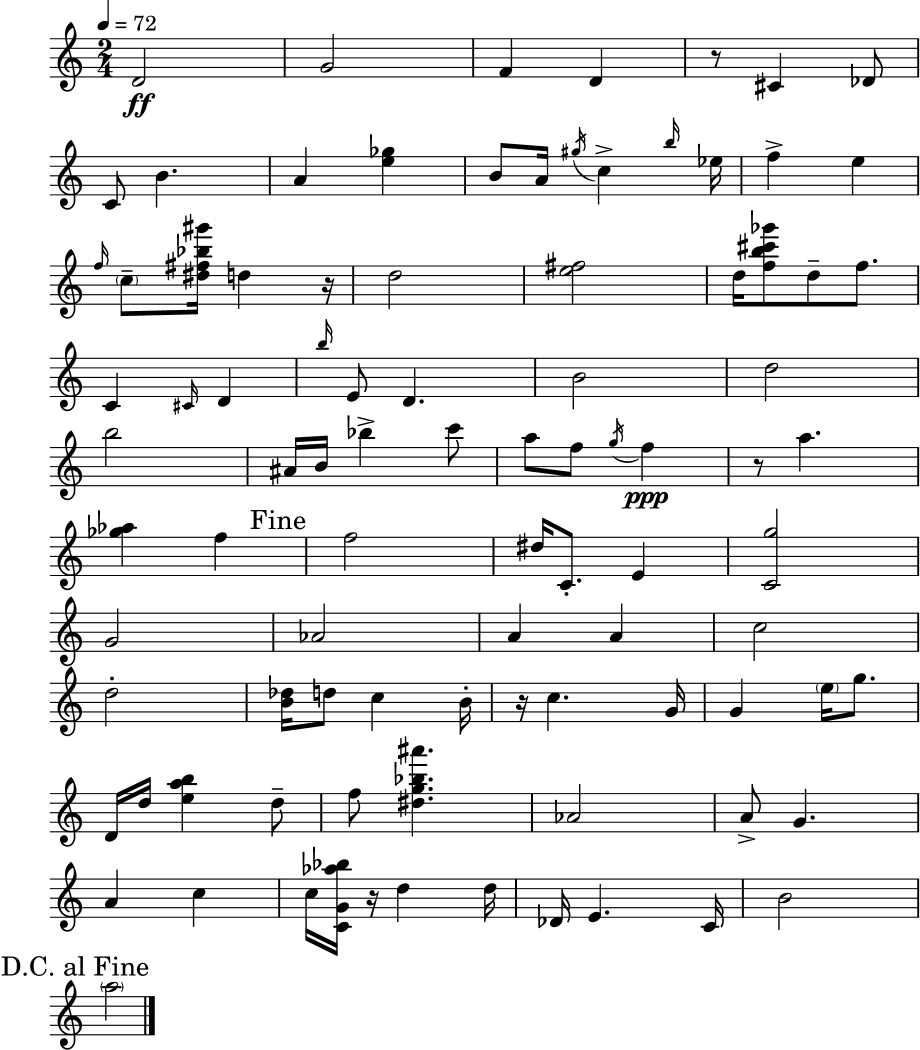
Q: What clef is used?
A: treble